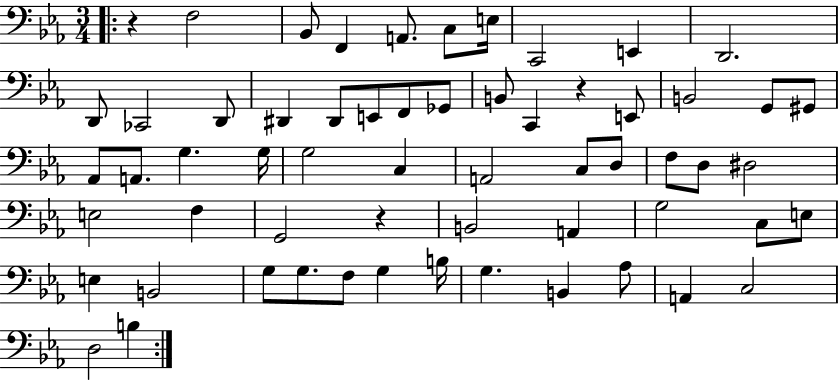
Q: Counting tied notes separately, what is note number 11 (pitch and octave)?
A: Cb2